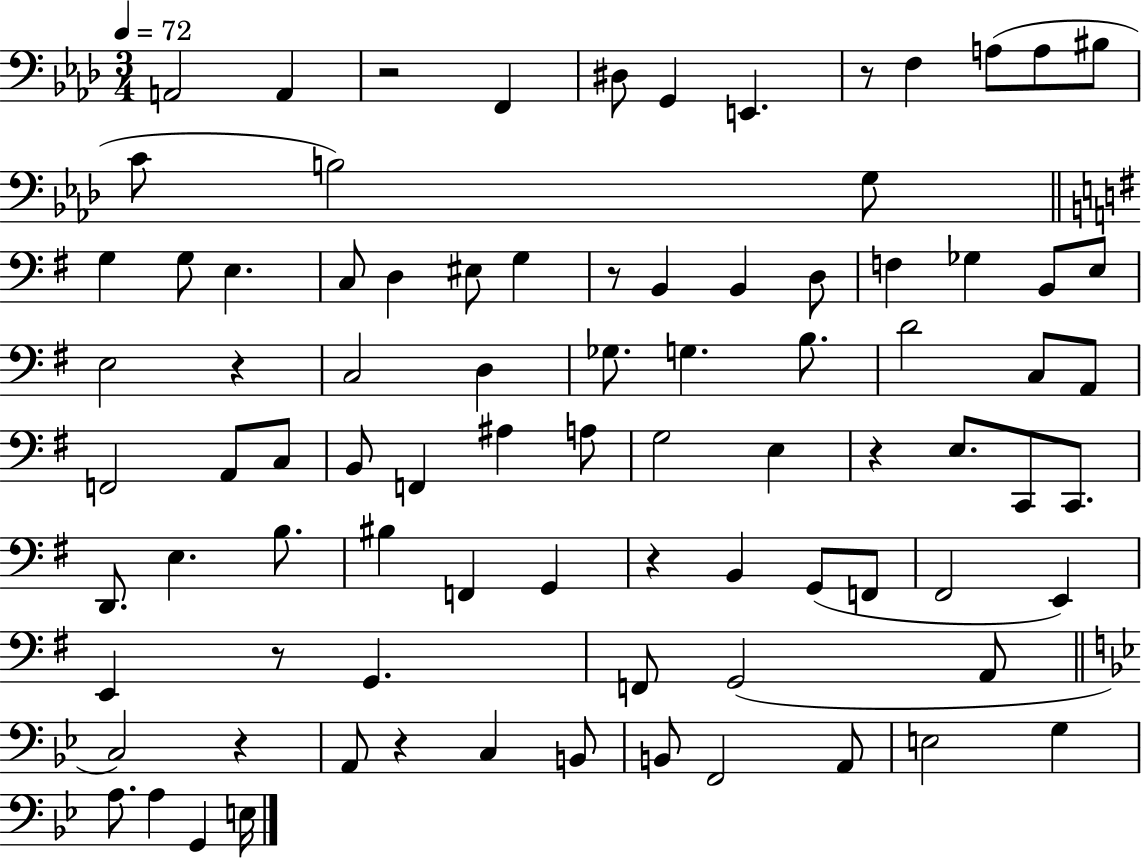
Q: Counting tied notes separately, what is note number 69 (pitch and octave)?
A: B2